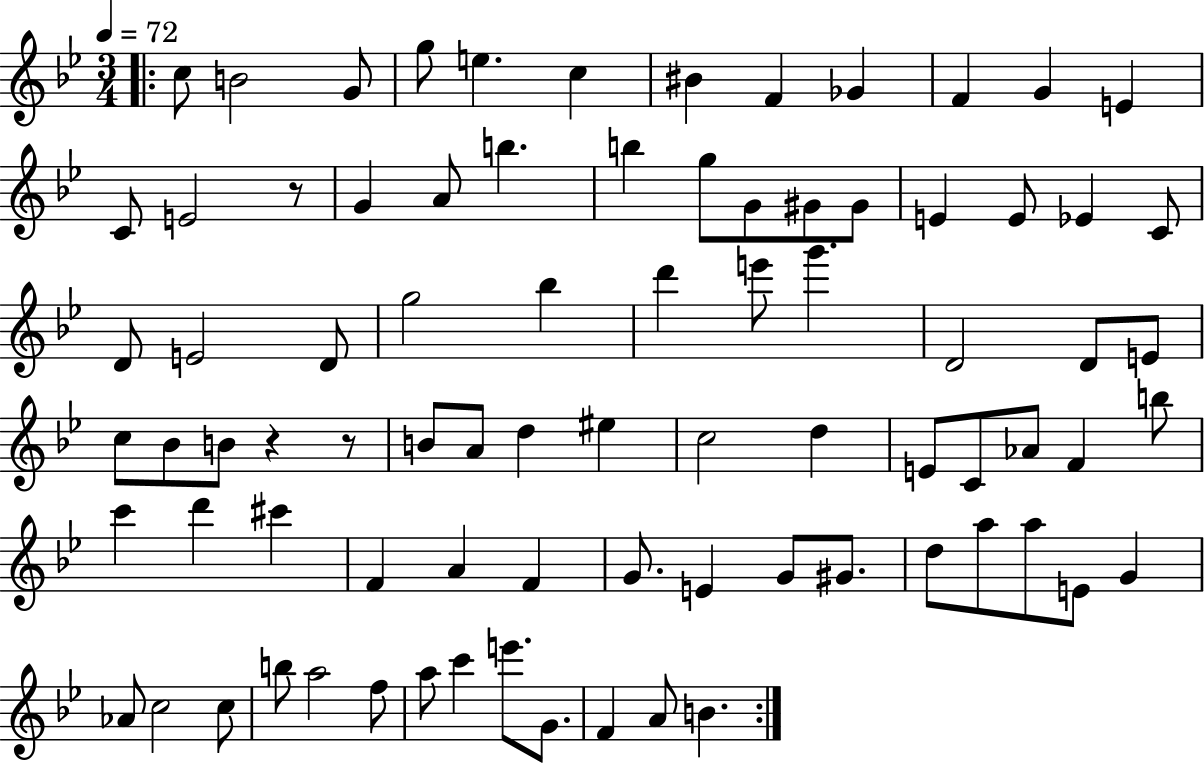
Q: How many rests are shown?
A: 3